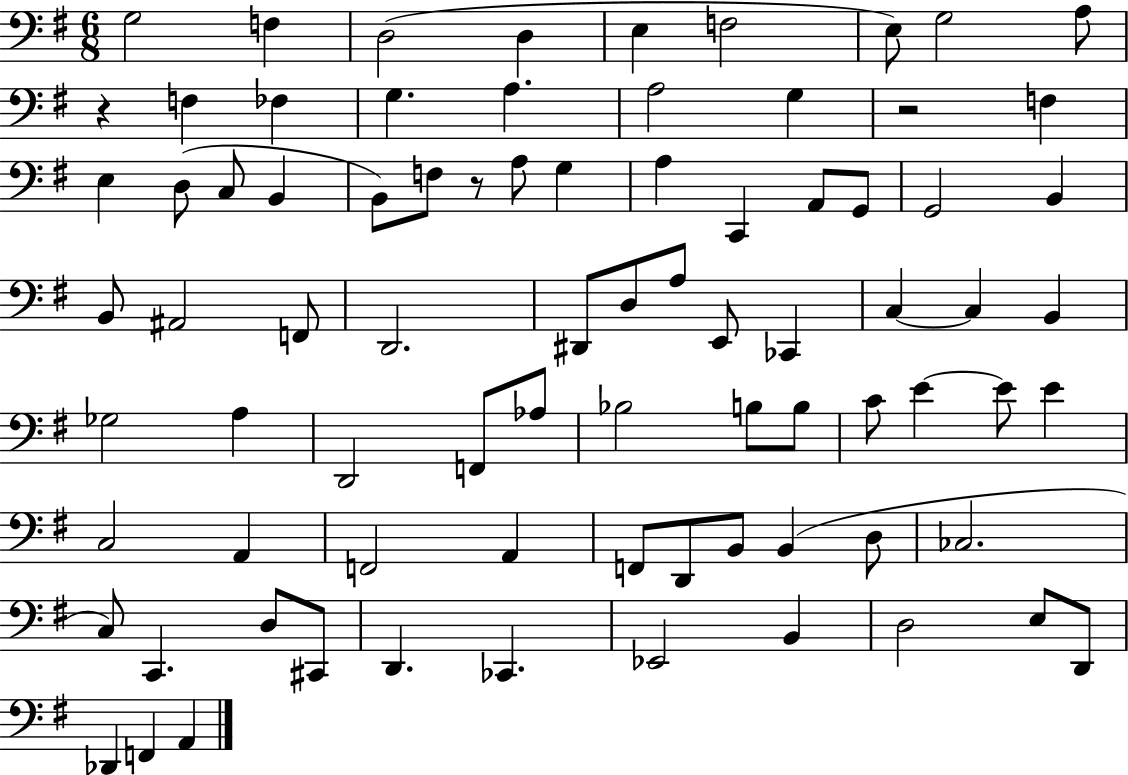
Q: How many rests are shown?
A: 3